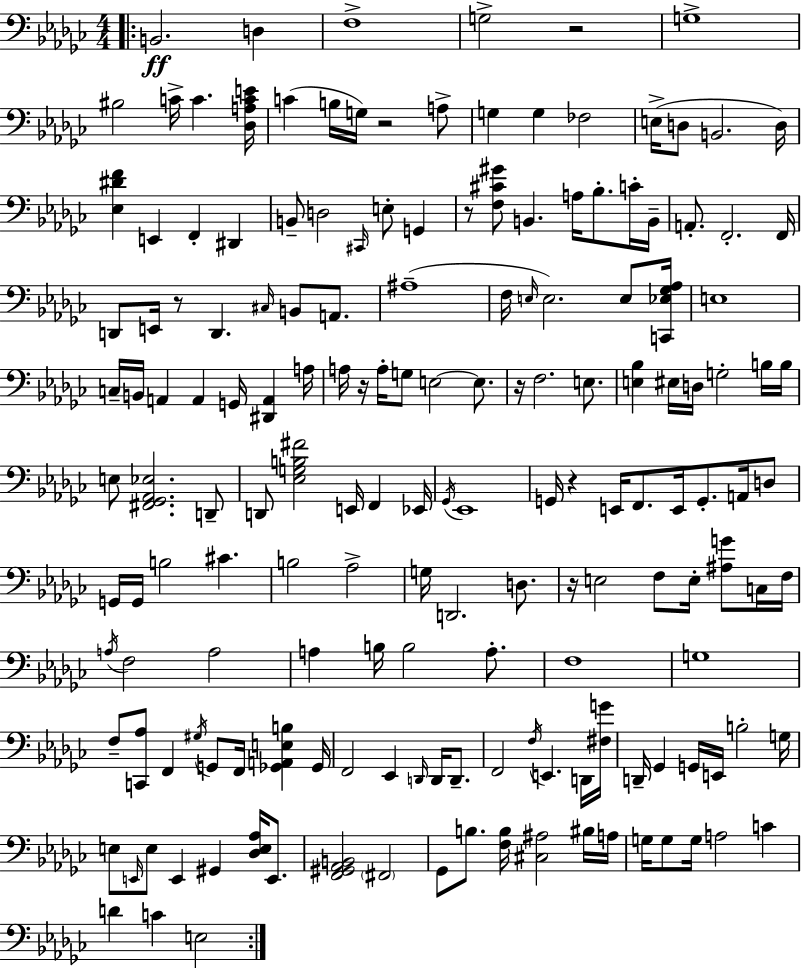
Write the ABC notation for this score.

X:1
T:
M:4/4
L:1/8
K:Ebm clef=bass
|: !ff!=B,,6 =D,2 | !accent!F,8 | !accent!=G,4 z4 | !accent!=G,8 |
^B,4 !accent!=C/2 =C3 [D,=A,=C=E]/2 | (=C2 =B,/2 =G,/2) z4 !accent!=A, | =G,2 =G,2 _F,4 | (!accent!=E,/2 =D, =B,,6 =D,/2) |
[E,^DF]2 =E,,2 .F,,2 ^D,,2 | !tenuto!=B,, =D,4 {^C,,/2} .=E, =G,,2 | z [F,^C^G] =B,,3 =A,/2 ._B,3/2 .=C/2 !tenuto!=B,,/2 | .=A,,3/2 .F,,6 F,,/2 |
=D,, =E,,/2 z =D,,3 {^C,/2} =B,, =A,,3/2 | (!tenuto!^A,8 | F,/2 {=E,/2} =E,6) =E, [=C,,_E,G,A,]/2 | =E,8 |
!tenuto!=C,/2 =B,,/2 =A,,2 =A,,2 =G,,/2 [^D,,=A,,]2 =A,/2 | =A,/2 z/2 .=A,/2 =G, =E,4- =E,3/2 | z/2 F,6 =E,3/2 | [=E,B,]2 ^E,/2 =D,/2 .=G,4 =B,/2 =B,/2 |
=E, [^F,,G,,A,,_E,]6 !tenuto!=D,, | =D,, [E,=G,=B,^F]4 =E,,/2 =F,,2 _E,,/2 | {/G,,/2} E,,8 | =G,,/2 z2 =E,,/2 F,,3/2 =E,,/2 .=G,,3/2 =A,,/2 =D, |
=G,,/2 =G,,/2 =B,4 ^C3 | =B,4 !accent!A,4 | =G,/2 =D,,6 =D,3/2 | z/2 =E,4 F, .=E,/2 [^A,=G] =C,/2 F,/2 |
{/=A,/2} F,4 =A,4 | =A,2 =B,/2 =B,4 .=A,3/2 | F,8 | =G,8 |
!tenuto!F, [=C,,A,] F,,2 {/^G,/2} =G,, F,,/2 [_G,,=A,,=E,=B,]2 _G,,/2 | F,,4 E,,2 {=D,,/2} =D,,/2 !tenuto!=D,,3/2 | F,,4 {/F,/2} =E,,3 =D,,/2 [^F,=G]/2 | !tenuto!=D,,/2 G,,2 =G,,/2 =E,,/2 .=B,4 =G,/2 |
=E, {=E,,/2} =E, =E,,2 ^G,,2 [D,=E,A,]/2 =E,,3/2 | [F,,^G,,A,,=B,,]4 ^F,,4 | G,, =B,3/2 [F,=B,]/2 [^C,^A,]4 ^B,/2 =A,/2 | =G,/2 =G, =G,/2 =A,4 =C2 |
=D2 =C2 =E,4 :|